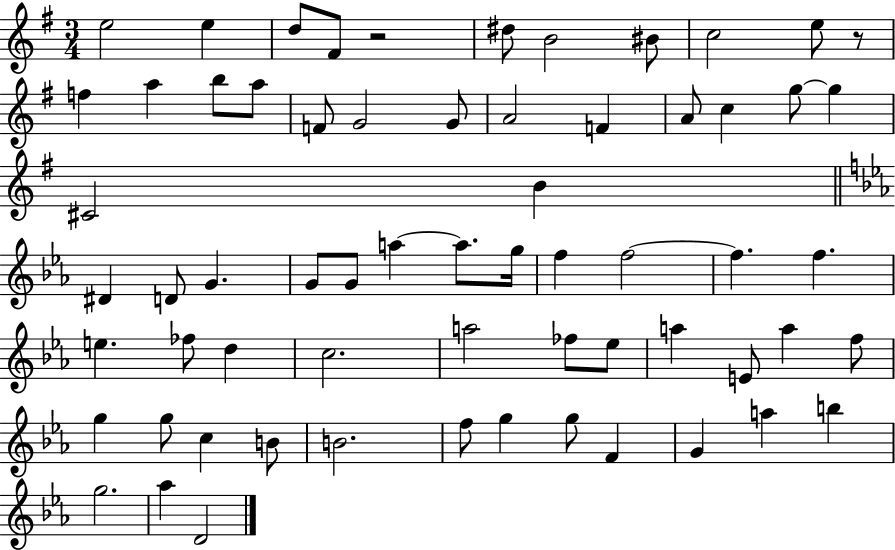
E5/h E5/q D5/e F#4/e R/h D#5/e B4/h B#4/e C5/h E5/e R/e F5/q A5/q B5/e A5/e F4/e G4/h G4/e A4/h F4/q A4/e C5/q G5/e G5/q C#4/h B4/q D#4/q D4/e G4/q. G4/e G4/e A5/q A5/e. G5/s F5/q F5/h F5/q. F5/q. E5/q. Fb5/e D5/q C5/h. A5/h Fb5/e Eb5/e A5/q E4/e A5/q F5/e G5/q G5/e C5/q B4/e B4/h. F5/e G5/q G5/e F4/q G4/q A5/q B5/q G5/h. Ab5/q D4/h